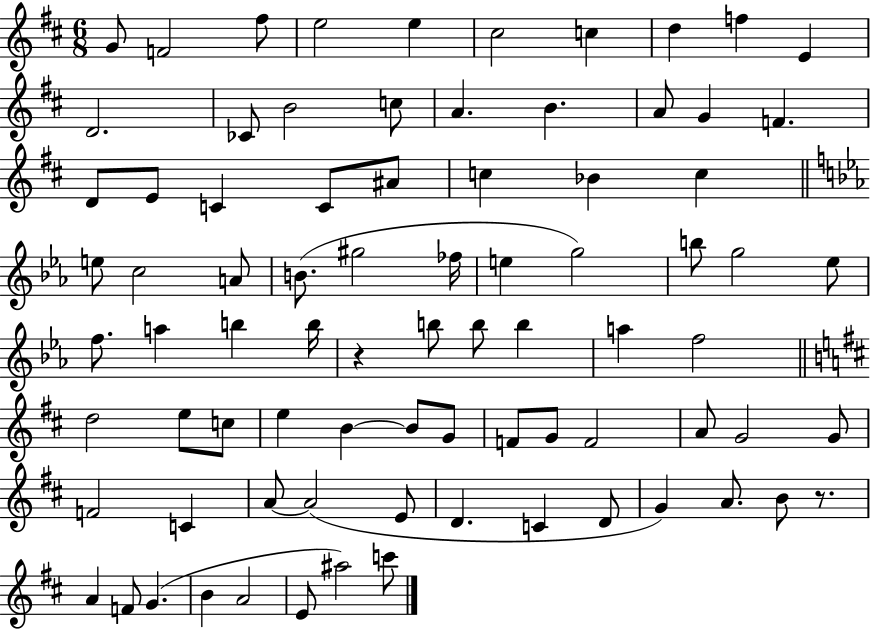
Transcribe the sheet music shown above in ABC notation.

X:1
T:
M:6/8
L:1/8
K:D
G =F4 ^f | e4 e2 | c4 =c2 | d2 =f2 E2 |
D6 | _C B4 =c | A3 B3 | A G2 =F3 |
D E =C2 =C ^A | =c2 _B2 =c2 ||
K:Eb
=e c4 =A | (=B3/2 ^g4 _f/2 | =e2 g4) | =b g4 e |
f3/2 =a2 =b2 =b/2 | z2 =b =b =b2 | =a2 f4 ||
K:D
d4 e =c | e2 B2- B G | =F G =F4 | A G4 G |
=F4 =C2 | A- (A4 E | D3 =C2 D | G2) A3/2 B z3/2 |
A2 =F (G3 | B2 A4 | E ^a4) =c' |]